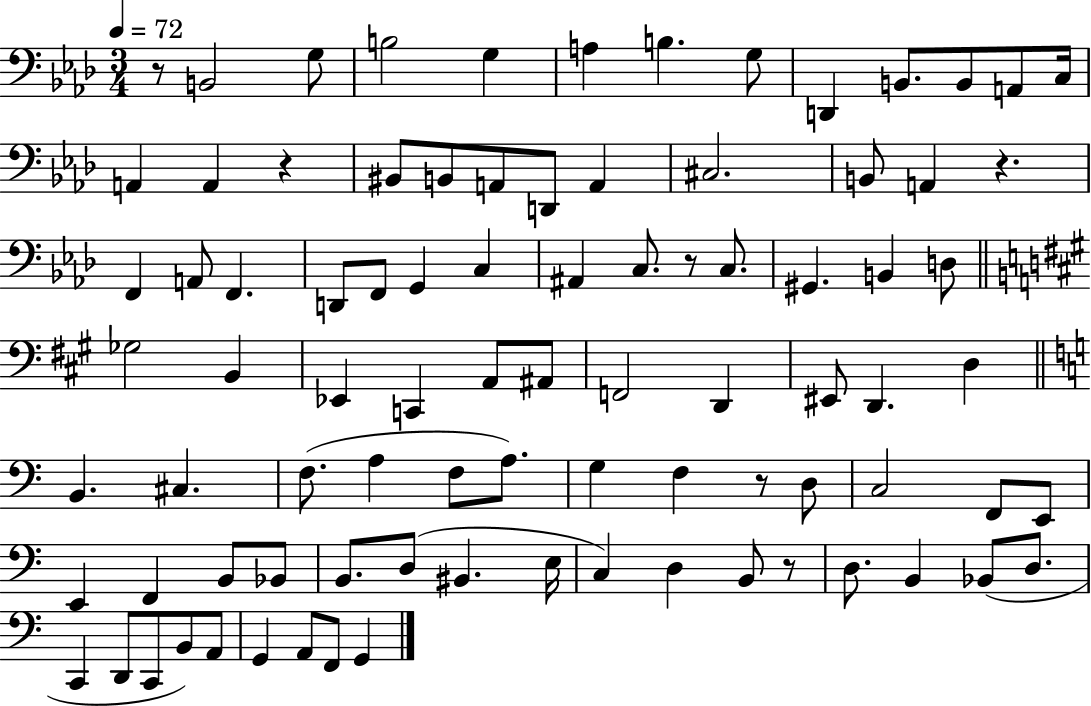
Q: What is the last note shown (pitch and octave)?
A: G2